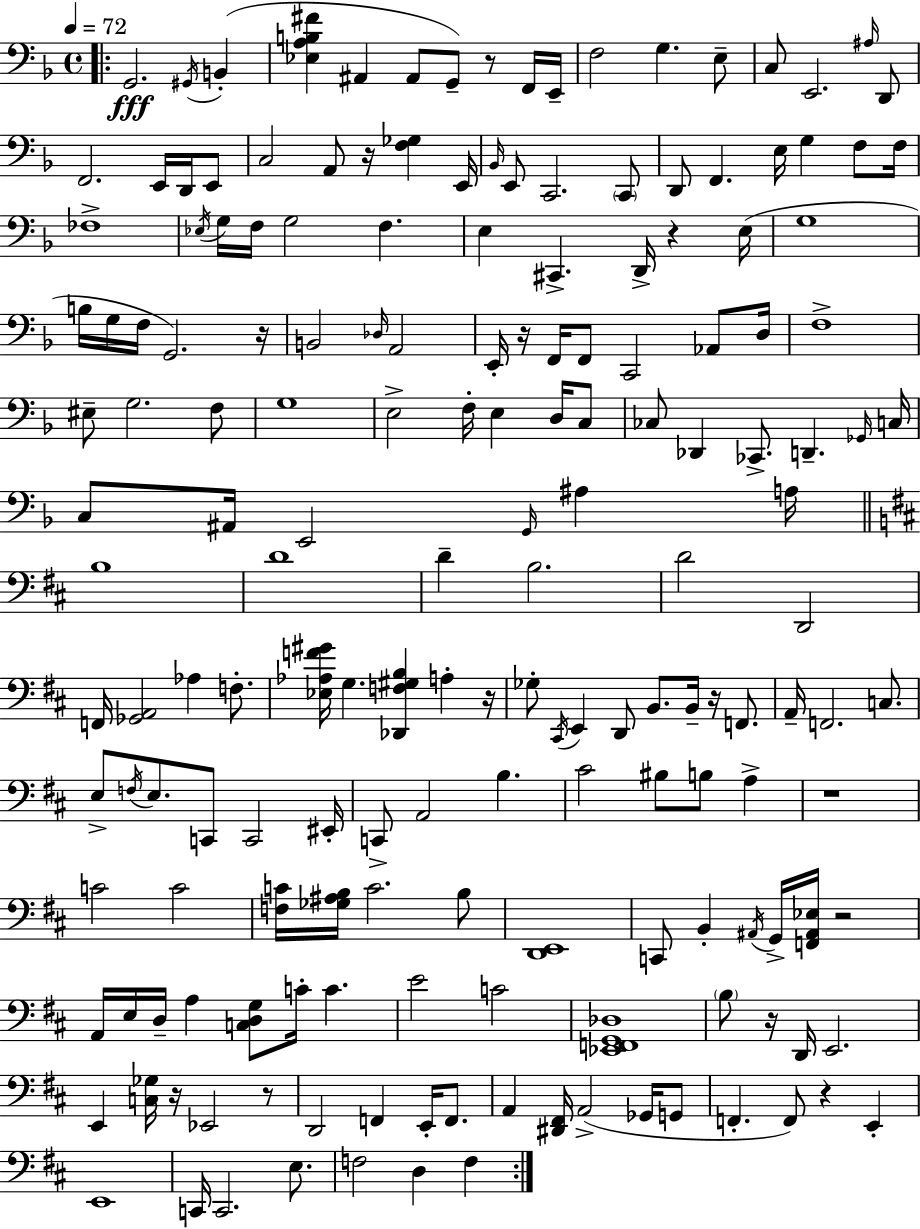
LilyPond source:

{
  \clef bass
  \time 4/4
  \defaultTimeSignature
  \key d \minor
  \tempo 4 = 72
  \repeat volta 2 { \bar ".|:" g,2.\fff \acciaccatura { gis,16 }( b,4-. | <ees a b fis'>4 ais,4 ais,8 g,8--) r8 f,16 e,16-- | f2 g4. e8-- | c8 e,2. \grace { ais16 } d,8 | \break f,2. e,16 d,16 e,8 | c2 a,8 r16 <f ges>4 e,16 | \grace { bes,16 } e,8 c,2. \parenthesize c,8 | d,8 f,4. e16 g4 f8 f16 | \break fes1-> | \acciaccatura { ees16 } g16 f16 g2 f4. | e4 cis,4.-> d,16-> r4 e16( | g1 | \break b16 g16 f16 g,2.) r16 | b,2 \grace { des16 } a,2 | e,16-. r16 f,16 f,8 c,2 aes,8 d16 | f1-> | \break eis8-- g2. f8 | g1 | e2-> f16-. e4 d16 c8 | ces8 des,4 ces,8.-> d,4.-- \grace { ges,16 } c16 | \break c8 ais,16 e,2 \grace { g,16 } ais4 a16 | \bar "||" \break \key d \major b1 | d'1 | d'4-- b2. | d'2 d,2 | \break f,16 <ges, a,>2 aes4 f8.-. | <ees aes f' gis'>16 g4. <des, f gis b>4 a4-. r16 | ges8-. \acciaccatura { cis,16 } e,4 d,8 b,8. b,16-- r16 f,8. | a,16-- f,2. c8. | \break e8-> \acciaccatura { f16 } e8. c,8 c,2 eis,16-. | c,8-> a,2 b4. | cis'2 bis8 b8 a4-> | r1 | \break c'2 c'2 | <f c'>16 <ges ais b>16 c'2. b8 | <d, e,>1 | c,8 b,4-. \acciaccatura { ais,16 } g,16-> <f, ais, ees>16 r2 | \break a,16 e16 d16-- a4 <c d g>8 c'16-. c'4. | e'2 c'2 | <ees, f, g, des>1 | \parenthesize b8 r16 d,16 e,2. | \break e,4 <c ges>16 r16 ees,2 r8 | d,2 f,4 e,16-. f,8. | a,4 <dis, fis,>16 a,2->( ges,16 g,8 | f,4.-. f,8) r4 e,4-. | \break e,1 | c,16 c,2. e8. | f2 d4 f4 | }
}